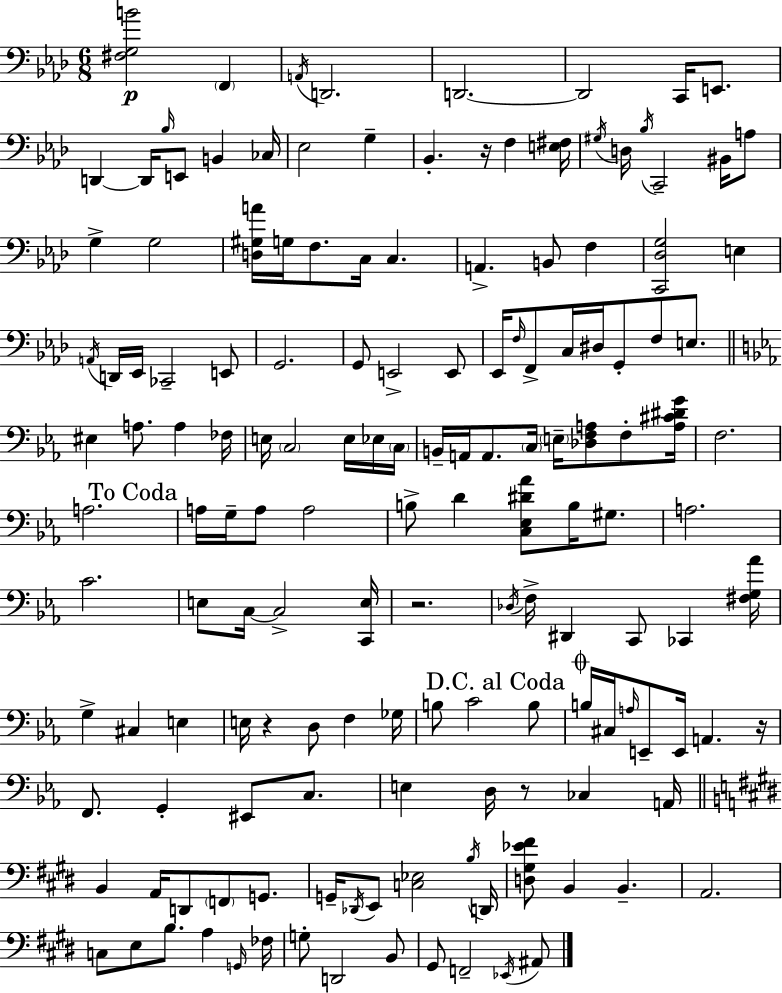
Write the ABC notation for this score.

X:1
T:
M:6/8
L:1/8
K:Ab clef=bass
!p![^F,G,=B]4 =F,,2 | {/=A,,/2} =D,,6 | =D,,6- | =D,,4 C,,/2 =E,,3/2 |
=D,,2- =D,,/2 {B,/2} =E,, =B,,2 _C,/2 | E,4 !tenuto!G,2 | .B,,3 z/2 F,2 [=E,^F,]/2 | {/^G,/2} =D,/2 {/B,/2} !tenuto!C,,4 ^B,,/2 =A, |
!accent!G,2 G,4 | [=D,^G,=A]/2 =G,/2 F,3/2 C,/2 C,3 | !accent!=A,,3 =B,, F,2 | [C,,D,G,]4 =E,2 |
{/=A,,/2} =D,,/2 E,,/2 !tenuto!_C,,4 =E,, | G,,6 | G,, !accent!=E,,4 =E,, | E,,/2 {F,/2} !accent!F,, C,/2 ^D,/2 .G,, F, =E,3/2 ||
K:Cm clef=bass
^E,2 =A,3/2 =A,2 _F,/2 | =E,/2 C,4 =E,/2 _E,/2 C,/2 | !tenuto!=B,,/2 =A,,/2 =A,,3/2 C,/2 !tenuto!=E,/2 [_D,F,=A,] .F, [=A,^C^DG]/2 | F,6 |
=A,6 "^To Coda"| =A,/2 !tenuto!G,/2 =A, =A,4 | !accent!=B, D2 [C,E,^DA] =B,/2 ^G,3/2 | =A,6 |
C6 | =E, C,/2- !accent!C,4 [C,,=E,]/2 | z6 | {/_D,/2} !accent!F,/2 ^D,,2 C,, _C,,2 [^F,G,A]/2 |
!accent!G,2 ^C,2 =E,2 | =E,/2 z2 D, F,2 _G,/2 | =B, C4 =B, "^D.C. al Coda"| !coda!=B,/2 ^C,/2 {=A,/2} !tenuto!=E,, =E,,/2 =A,,3 z/2 |
F,,3/2 .G,,2 ^E,, C,3/2 | =E,2 D,/2 z _C,2 =A,,/2 ||
K:E clef=bass
B,,2 A,,/2 =D,, =F,, =G,,3/2 | !tenuto!=G,,/2 {/_D,,/2} E,, [=C,_E,]4 {/B,/2} =D,,/2 | [=D,G,_EF] B,,2 !tenuto!B,,3 | A,,6 |
=C, E, B,3/2 A,2 {=G,,/2} _F,/2 | .=G, =D,,4 B,, | G,, !tenuto!=F,,4 {/_E,,/2} ^A,, |]